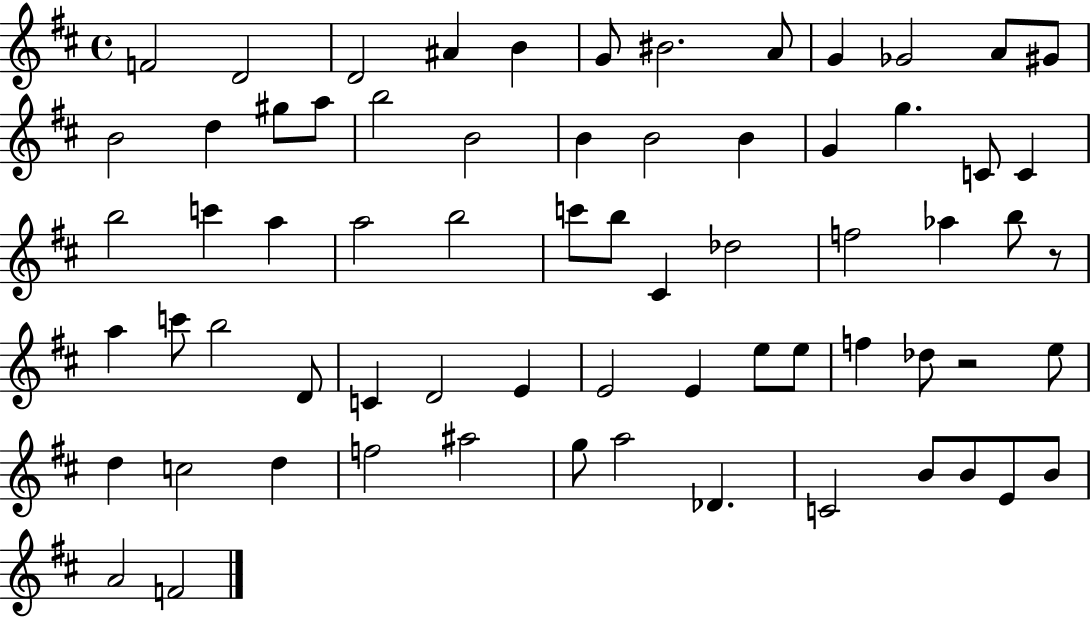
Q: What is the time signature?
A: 4/4